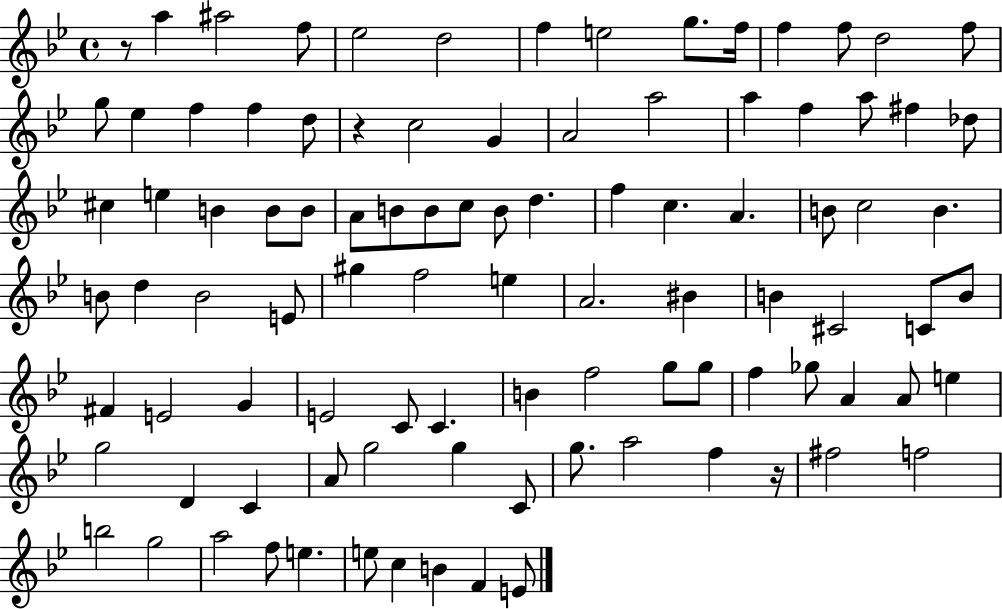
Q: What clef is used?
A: treble